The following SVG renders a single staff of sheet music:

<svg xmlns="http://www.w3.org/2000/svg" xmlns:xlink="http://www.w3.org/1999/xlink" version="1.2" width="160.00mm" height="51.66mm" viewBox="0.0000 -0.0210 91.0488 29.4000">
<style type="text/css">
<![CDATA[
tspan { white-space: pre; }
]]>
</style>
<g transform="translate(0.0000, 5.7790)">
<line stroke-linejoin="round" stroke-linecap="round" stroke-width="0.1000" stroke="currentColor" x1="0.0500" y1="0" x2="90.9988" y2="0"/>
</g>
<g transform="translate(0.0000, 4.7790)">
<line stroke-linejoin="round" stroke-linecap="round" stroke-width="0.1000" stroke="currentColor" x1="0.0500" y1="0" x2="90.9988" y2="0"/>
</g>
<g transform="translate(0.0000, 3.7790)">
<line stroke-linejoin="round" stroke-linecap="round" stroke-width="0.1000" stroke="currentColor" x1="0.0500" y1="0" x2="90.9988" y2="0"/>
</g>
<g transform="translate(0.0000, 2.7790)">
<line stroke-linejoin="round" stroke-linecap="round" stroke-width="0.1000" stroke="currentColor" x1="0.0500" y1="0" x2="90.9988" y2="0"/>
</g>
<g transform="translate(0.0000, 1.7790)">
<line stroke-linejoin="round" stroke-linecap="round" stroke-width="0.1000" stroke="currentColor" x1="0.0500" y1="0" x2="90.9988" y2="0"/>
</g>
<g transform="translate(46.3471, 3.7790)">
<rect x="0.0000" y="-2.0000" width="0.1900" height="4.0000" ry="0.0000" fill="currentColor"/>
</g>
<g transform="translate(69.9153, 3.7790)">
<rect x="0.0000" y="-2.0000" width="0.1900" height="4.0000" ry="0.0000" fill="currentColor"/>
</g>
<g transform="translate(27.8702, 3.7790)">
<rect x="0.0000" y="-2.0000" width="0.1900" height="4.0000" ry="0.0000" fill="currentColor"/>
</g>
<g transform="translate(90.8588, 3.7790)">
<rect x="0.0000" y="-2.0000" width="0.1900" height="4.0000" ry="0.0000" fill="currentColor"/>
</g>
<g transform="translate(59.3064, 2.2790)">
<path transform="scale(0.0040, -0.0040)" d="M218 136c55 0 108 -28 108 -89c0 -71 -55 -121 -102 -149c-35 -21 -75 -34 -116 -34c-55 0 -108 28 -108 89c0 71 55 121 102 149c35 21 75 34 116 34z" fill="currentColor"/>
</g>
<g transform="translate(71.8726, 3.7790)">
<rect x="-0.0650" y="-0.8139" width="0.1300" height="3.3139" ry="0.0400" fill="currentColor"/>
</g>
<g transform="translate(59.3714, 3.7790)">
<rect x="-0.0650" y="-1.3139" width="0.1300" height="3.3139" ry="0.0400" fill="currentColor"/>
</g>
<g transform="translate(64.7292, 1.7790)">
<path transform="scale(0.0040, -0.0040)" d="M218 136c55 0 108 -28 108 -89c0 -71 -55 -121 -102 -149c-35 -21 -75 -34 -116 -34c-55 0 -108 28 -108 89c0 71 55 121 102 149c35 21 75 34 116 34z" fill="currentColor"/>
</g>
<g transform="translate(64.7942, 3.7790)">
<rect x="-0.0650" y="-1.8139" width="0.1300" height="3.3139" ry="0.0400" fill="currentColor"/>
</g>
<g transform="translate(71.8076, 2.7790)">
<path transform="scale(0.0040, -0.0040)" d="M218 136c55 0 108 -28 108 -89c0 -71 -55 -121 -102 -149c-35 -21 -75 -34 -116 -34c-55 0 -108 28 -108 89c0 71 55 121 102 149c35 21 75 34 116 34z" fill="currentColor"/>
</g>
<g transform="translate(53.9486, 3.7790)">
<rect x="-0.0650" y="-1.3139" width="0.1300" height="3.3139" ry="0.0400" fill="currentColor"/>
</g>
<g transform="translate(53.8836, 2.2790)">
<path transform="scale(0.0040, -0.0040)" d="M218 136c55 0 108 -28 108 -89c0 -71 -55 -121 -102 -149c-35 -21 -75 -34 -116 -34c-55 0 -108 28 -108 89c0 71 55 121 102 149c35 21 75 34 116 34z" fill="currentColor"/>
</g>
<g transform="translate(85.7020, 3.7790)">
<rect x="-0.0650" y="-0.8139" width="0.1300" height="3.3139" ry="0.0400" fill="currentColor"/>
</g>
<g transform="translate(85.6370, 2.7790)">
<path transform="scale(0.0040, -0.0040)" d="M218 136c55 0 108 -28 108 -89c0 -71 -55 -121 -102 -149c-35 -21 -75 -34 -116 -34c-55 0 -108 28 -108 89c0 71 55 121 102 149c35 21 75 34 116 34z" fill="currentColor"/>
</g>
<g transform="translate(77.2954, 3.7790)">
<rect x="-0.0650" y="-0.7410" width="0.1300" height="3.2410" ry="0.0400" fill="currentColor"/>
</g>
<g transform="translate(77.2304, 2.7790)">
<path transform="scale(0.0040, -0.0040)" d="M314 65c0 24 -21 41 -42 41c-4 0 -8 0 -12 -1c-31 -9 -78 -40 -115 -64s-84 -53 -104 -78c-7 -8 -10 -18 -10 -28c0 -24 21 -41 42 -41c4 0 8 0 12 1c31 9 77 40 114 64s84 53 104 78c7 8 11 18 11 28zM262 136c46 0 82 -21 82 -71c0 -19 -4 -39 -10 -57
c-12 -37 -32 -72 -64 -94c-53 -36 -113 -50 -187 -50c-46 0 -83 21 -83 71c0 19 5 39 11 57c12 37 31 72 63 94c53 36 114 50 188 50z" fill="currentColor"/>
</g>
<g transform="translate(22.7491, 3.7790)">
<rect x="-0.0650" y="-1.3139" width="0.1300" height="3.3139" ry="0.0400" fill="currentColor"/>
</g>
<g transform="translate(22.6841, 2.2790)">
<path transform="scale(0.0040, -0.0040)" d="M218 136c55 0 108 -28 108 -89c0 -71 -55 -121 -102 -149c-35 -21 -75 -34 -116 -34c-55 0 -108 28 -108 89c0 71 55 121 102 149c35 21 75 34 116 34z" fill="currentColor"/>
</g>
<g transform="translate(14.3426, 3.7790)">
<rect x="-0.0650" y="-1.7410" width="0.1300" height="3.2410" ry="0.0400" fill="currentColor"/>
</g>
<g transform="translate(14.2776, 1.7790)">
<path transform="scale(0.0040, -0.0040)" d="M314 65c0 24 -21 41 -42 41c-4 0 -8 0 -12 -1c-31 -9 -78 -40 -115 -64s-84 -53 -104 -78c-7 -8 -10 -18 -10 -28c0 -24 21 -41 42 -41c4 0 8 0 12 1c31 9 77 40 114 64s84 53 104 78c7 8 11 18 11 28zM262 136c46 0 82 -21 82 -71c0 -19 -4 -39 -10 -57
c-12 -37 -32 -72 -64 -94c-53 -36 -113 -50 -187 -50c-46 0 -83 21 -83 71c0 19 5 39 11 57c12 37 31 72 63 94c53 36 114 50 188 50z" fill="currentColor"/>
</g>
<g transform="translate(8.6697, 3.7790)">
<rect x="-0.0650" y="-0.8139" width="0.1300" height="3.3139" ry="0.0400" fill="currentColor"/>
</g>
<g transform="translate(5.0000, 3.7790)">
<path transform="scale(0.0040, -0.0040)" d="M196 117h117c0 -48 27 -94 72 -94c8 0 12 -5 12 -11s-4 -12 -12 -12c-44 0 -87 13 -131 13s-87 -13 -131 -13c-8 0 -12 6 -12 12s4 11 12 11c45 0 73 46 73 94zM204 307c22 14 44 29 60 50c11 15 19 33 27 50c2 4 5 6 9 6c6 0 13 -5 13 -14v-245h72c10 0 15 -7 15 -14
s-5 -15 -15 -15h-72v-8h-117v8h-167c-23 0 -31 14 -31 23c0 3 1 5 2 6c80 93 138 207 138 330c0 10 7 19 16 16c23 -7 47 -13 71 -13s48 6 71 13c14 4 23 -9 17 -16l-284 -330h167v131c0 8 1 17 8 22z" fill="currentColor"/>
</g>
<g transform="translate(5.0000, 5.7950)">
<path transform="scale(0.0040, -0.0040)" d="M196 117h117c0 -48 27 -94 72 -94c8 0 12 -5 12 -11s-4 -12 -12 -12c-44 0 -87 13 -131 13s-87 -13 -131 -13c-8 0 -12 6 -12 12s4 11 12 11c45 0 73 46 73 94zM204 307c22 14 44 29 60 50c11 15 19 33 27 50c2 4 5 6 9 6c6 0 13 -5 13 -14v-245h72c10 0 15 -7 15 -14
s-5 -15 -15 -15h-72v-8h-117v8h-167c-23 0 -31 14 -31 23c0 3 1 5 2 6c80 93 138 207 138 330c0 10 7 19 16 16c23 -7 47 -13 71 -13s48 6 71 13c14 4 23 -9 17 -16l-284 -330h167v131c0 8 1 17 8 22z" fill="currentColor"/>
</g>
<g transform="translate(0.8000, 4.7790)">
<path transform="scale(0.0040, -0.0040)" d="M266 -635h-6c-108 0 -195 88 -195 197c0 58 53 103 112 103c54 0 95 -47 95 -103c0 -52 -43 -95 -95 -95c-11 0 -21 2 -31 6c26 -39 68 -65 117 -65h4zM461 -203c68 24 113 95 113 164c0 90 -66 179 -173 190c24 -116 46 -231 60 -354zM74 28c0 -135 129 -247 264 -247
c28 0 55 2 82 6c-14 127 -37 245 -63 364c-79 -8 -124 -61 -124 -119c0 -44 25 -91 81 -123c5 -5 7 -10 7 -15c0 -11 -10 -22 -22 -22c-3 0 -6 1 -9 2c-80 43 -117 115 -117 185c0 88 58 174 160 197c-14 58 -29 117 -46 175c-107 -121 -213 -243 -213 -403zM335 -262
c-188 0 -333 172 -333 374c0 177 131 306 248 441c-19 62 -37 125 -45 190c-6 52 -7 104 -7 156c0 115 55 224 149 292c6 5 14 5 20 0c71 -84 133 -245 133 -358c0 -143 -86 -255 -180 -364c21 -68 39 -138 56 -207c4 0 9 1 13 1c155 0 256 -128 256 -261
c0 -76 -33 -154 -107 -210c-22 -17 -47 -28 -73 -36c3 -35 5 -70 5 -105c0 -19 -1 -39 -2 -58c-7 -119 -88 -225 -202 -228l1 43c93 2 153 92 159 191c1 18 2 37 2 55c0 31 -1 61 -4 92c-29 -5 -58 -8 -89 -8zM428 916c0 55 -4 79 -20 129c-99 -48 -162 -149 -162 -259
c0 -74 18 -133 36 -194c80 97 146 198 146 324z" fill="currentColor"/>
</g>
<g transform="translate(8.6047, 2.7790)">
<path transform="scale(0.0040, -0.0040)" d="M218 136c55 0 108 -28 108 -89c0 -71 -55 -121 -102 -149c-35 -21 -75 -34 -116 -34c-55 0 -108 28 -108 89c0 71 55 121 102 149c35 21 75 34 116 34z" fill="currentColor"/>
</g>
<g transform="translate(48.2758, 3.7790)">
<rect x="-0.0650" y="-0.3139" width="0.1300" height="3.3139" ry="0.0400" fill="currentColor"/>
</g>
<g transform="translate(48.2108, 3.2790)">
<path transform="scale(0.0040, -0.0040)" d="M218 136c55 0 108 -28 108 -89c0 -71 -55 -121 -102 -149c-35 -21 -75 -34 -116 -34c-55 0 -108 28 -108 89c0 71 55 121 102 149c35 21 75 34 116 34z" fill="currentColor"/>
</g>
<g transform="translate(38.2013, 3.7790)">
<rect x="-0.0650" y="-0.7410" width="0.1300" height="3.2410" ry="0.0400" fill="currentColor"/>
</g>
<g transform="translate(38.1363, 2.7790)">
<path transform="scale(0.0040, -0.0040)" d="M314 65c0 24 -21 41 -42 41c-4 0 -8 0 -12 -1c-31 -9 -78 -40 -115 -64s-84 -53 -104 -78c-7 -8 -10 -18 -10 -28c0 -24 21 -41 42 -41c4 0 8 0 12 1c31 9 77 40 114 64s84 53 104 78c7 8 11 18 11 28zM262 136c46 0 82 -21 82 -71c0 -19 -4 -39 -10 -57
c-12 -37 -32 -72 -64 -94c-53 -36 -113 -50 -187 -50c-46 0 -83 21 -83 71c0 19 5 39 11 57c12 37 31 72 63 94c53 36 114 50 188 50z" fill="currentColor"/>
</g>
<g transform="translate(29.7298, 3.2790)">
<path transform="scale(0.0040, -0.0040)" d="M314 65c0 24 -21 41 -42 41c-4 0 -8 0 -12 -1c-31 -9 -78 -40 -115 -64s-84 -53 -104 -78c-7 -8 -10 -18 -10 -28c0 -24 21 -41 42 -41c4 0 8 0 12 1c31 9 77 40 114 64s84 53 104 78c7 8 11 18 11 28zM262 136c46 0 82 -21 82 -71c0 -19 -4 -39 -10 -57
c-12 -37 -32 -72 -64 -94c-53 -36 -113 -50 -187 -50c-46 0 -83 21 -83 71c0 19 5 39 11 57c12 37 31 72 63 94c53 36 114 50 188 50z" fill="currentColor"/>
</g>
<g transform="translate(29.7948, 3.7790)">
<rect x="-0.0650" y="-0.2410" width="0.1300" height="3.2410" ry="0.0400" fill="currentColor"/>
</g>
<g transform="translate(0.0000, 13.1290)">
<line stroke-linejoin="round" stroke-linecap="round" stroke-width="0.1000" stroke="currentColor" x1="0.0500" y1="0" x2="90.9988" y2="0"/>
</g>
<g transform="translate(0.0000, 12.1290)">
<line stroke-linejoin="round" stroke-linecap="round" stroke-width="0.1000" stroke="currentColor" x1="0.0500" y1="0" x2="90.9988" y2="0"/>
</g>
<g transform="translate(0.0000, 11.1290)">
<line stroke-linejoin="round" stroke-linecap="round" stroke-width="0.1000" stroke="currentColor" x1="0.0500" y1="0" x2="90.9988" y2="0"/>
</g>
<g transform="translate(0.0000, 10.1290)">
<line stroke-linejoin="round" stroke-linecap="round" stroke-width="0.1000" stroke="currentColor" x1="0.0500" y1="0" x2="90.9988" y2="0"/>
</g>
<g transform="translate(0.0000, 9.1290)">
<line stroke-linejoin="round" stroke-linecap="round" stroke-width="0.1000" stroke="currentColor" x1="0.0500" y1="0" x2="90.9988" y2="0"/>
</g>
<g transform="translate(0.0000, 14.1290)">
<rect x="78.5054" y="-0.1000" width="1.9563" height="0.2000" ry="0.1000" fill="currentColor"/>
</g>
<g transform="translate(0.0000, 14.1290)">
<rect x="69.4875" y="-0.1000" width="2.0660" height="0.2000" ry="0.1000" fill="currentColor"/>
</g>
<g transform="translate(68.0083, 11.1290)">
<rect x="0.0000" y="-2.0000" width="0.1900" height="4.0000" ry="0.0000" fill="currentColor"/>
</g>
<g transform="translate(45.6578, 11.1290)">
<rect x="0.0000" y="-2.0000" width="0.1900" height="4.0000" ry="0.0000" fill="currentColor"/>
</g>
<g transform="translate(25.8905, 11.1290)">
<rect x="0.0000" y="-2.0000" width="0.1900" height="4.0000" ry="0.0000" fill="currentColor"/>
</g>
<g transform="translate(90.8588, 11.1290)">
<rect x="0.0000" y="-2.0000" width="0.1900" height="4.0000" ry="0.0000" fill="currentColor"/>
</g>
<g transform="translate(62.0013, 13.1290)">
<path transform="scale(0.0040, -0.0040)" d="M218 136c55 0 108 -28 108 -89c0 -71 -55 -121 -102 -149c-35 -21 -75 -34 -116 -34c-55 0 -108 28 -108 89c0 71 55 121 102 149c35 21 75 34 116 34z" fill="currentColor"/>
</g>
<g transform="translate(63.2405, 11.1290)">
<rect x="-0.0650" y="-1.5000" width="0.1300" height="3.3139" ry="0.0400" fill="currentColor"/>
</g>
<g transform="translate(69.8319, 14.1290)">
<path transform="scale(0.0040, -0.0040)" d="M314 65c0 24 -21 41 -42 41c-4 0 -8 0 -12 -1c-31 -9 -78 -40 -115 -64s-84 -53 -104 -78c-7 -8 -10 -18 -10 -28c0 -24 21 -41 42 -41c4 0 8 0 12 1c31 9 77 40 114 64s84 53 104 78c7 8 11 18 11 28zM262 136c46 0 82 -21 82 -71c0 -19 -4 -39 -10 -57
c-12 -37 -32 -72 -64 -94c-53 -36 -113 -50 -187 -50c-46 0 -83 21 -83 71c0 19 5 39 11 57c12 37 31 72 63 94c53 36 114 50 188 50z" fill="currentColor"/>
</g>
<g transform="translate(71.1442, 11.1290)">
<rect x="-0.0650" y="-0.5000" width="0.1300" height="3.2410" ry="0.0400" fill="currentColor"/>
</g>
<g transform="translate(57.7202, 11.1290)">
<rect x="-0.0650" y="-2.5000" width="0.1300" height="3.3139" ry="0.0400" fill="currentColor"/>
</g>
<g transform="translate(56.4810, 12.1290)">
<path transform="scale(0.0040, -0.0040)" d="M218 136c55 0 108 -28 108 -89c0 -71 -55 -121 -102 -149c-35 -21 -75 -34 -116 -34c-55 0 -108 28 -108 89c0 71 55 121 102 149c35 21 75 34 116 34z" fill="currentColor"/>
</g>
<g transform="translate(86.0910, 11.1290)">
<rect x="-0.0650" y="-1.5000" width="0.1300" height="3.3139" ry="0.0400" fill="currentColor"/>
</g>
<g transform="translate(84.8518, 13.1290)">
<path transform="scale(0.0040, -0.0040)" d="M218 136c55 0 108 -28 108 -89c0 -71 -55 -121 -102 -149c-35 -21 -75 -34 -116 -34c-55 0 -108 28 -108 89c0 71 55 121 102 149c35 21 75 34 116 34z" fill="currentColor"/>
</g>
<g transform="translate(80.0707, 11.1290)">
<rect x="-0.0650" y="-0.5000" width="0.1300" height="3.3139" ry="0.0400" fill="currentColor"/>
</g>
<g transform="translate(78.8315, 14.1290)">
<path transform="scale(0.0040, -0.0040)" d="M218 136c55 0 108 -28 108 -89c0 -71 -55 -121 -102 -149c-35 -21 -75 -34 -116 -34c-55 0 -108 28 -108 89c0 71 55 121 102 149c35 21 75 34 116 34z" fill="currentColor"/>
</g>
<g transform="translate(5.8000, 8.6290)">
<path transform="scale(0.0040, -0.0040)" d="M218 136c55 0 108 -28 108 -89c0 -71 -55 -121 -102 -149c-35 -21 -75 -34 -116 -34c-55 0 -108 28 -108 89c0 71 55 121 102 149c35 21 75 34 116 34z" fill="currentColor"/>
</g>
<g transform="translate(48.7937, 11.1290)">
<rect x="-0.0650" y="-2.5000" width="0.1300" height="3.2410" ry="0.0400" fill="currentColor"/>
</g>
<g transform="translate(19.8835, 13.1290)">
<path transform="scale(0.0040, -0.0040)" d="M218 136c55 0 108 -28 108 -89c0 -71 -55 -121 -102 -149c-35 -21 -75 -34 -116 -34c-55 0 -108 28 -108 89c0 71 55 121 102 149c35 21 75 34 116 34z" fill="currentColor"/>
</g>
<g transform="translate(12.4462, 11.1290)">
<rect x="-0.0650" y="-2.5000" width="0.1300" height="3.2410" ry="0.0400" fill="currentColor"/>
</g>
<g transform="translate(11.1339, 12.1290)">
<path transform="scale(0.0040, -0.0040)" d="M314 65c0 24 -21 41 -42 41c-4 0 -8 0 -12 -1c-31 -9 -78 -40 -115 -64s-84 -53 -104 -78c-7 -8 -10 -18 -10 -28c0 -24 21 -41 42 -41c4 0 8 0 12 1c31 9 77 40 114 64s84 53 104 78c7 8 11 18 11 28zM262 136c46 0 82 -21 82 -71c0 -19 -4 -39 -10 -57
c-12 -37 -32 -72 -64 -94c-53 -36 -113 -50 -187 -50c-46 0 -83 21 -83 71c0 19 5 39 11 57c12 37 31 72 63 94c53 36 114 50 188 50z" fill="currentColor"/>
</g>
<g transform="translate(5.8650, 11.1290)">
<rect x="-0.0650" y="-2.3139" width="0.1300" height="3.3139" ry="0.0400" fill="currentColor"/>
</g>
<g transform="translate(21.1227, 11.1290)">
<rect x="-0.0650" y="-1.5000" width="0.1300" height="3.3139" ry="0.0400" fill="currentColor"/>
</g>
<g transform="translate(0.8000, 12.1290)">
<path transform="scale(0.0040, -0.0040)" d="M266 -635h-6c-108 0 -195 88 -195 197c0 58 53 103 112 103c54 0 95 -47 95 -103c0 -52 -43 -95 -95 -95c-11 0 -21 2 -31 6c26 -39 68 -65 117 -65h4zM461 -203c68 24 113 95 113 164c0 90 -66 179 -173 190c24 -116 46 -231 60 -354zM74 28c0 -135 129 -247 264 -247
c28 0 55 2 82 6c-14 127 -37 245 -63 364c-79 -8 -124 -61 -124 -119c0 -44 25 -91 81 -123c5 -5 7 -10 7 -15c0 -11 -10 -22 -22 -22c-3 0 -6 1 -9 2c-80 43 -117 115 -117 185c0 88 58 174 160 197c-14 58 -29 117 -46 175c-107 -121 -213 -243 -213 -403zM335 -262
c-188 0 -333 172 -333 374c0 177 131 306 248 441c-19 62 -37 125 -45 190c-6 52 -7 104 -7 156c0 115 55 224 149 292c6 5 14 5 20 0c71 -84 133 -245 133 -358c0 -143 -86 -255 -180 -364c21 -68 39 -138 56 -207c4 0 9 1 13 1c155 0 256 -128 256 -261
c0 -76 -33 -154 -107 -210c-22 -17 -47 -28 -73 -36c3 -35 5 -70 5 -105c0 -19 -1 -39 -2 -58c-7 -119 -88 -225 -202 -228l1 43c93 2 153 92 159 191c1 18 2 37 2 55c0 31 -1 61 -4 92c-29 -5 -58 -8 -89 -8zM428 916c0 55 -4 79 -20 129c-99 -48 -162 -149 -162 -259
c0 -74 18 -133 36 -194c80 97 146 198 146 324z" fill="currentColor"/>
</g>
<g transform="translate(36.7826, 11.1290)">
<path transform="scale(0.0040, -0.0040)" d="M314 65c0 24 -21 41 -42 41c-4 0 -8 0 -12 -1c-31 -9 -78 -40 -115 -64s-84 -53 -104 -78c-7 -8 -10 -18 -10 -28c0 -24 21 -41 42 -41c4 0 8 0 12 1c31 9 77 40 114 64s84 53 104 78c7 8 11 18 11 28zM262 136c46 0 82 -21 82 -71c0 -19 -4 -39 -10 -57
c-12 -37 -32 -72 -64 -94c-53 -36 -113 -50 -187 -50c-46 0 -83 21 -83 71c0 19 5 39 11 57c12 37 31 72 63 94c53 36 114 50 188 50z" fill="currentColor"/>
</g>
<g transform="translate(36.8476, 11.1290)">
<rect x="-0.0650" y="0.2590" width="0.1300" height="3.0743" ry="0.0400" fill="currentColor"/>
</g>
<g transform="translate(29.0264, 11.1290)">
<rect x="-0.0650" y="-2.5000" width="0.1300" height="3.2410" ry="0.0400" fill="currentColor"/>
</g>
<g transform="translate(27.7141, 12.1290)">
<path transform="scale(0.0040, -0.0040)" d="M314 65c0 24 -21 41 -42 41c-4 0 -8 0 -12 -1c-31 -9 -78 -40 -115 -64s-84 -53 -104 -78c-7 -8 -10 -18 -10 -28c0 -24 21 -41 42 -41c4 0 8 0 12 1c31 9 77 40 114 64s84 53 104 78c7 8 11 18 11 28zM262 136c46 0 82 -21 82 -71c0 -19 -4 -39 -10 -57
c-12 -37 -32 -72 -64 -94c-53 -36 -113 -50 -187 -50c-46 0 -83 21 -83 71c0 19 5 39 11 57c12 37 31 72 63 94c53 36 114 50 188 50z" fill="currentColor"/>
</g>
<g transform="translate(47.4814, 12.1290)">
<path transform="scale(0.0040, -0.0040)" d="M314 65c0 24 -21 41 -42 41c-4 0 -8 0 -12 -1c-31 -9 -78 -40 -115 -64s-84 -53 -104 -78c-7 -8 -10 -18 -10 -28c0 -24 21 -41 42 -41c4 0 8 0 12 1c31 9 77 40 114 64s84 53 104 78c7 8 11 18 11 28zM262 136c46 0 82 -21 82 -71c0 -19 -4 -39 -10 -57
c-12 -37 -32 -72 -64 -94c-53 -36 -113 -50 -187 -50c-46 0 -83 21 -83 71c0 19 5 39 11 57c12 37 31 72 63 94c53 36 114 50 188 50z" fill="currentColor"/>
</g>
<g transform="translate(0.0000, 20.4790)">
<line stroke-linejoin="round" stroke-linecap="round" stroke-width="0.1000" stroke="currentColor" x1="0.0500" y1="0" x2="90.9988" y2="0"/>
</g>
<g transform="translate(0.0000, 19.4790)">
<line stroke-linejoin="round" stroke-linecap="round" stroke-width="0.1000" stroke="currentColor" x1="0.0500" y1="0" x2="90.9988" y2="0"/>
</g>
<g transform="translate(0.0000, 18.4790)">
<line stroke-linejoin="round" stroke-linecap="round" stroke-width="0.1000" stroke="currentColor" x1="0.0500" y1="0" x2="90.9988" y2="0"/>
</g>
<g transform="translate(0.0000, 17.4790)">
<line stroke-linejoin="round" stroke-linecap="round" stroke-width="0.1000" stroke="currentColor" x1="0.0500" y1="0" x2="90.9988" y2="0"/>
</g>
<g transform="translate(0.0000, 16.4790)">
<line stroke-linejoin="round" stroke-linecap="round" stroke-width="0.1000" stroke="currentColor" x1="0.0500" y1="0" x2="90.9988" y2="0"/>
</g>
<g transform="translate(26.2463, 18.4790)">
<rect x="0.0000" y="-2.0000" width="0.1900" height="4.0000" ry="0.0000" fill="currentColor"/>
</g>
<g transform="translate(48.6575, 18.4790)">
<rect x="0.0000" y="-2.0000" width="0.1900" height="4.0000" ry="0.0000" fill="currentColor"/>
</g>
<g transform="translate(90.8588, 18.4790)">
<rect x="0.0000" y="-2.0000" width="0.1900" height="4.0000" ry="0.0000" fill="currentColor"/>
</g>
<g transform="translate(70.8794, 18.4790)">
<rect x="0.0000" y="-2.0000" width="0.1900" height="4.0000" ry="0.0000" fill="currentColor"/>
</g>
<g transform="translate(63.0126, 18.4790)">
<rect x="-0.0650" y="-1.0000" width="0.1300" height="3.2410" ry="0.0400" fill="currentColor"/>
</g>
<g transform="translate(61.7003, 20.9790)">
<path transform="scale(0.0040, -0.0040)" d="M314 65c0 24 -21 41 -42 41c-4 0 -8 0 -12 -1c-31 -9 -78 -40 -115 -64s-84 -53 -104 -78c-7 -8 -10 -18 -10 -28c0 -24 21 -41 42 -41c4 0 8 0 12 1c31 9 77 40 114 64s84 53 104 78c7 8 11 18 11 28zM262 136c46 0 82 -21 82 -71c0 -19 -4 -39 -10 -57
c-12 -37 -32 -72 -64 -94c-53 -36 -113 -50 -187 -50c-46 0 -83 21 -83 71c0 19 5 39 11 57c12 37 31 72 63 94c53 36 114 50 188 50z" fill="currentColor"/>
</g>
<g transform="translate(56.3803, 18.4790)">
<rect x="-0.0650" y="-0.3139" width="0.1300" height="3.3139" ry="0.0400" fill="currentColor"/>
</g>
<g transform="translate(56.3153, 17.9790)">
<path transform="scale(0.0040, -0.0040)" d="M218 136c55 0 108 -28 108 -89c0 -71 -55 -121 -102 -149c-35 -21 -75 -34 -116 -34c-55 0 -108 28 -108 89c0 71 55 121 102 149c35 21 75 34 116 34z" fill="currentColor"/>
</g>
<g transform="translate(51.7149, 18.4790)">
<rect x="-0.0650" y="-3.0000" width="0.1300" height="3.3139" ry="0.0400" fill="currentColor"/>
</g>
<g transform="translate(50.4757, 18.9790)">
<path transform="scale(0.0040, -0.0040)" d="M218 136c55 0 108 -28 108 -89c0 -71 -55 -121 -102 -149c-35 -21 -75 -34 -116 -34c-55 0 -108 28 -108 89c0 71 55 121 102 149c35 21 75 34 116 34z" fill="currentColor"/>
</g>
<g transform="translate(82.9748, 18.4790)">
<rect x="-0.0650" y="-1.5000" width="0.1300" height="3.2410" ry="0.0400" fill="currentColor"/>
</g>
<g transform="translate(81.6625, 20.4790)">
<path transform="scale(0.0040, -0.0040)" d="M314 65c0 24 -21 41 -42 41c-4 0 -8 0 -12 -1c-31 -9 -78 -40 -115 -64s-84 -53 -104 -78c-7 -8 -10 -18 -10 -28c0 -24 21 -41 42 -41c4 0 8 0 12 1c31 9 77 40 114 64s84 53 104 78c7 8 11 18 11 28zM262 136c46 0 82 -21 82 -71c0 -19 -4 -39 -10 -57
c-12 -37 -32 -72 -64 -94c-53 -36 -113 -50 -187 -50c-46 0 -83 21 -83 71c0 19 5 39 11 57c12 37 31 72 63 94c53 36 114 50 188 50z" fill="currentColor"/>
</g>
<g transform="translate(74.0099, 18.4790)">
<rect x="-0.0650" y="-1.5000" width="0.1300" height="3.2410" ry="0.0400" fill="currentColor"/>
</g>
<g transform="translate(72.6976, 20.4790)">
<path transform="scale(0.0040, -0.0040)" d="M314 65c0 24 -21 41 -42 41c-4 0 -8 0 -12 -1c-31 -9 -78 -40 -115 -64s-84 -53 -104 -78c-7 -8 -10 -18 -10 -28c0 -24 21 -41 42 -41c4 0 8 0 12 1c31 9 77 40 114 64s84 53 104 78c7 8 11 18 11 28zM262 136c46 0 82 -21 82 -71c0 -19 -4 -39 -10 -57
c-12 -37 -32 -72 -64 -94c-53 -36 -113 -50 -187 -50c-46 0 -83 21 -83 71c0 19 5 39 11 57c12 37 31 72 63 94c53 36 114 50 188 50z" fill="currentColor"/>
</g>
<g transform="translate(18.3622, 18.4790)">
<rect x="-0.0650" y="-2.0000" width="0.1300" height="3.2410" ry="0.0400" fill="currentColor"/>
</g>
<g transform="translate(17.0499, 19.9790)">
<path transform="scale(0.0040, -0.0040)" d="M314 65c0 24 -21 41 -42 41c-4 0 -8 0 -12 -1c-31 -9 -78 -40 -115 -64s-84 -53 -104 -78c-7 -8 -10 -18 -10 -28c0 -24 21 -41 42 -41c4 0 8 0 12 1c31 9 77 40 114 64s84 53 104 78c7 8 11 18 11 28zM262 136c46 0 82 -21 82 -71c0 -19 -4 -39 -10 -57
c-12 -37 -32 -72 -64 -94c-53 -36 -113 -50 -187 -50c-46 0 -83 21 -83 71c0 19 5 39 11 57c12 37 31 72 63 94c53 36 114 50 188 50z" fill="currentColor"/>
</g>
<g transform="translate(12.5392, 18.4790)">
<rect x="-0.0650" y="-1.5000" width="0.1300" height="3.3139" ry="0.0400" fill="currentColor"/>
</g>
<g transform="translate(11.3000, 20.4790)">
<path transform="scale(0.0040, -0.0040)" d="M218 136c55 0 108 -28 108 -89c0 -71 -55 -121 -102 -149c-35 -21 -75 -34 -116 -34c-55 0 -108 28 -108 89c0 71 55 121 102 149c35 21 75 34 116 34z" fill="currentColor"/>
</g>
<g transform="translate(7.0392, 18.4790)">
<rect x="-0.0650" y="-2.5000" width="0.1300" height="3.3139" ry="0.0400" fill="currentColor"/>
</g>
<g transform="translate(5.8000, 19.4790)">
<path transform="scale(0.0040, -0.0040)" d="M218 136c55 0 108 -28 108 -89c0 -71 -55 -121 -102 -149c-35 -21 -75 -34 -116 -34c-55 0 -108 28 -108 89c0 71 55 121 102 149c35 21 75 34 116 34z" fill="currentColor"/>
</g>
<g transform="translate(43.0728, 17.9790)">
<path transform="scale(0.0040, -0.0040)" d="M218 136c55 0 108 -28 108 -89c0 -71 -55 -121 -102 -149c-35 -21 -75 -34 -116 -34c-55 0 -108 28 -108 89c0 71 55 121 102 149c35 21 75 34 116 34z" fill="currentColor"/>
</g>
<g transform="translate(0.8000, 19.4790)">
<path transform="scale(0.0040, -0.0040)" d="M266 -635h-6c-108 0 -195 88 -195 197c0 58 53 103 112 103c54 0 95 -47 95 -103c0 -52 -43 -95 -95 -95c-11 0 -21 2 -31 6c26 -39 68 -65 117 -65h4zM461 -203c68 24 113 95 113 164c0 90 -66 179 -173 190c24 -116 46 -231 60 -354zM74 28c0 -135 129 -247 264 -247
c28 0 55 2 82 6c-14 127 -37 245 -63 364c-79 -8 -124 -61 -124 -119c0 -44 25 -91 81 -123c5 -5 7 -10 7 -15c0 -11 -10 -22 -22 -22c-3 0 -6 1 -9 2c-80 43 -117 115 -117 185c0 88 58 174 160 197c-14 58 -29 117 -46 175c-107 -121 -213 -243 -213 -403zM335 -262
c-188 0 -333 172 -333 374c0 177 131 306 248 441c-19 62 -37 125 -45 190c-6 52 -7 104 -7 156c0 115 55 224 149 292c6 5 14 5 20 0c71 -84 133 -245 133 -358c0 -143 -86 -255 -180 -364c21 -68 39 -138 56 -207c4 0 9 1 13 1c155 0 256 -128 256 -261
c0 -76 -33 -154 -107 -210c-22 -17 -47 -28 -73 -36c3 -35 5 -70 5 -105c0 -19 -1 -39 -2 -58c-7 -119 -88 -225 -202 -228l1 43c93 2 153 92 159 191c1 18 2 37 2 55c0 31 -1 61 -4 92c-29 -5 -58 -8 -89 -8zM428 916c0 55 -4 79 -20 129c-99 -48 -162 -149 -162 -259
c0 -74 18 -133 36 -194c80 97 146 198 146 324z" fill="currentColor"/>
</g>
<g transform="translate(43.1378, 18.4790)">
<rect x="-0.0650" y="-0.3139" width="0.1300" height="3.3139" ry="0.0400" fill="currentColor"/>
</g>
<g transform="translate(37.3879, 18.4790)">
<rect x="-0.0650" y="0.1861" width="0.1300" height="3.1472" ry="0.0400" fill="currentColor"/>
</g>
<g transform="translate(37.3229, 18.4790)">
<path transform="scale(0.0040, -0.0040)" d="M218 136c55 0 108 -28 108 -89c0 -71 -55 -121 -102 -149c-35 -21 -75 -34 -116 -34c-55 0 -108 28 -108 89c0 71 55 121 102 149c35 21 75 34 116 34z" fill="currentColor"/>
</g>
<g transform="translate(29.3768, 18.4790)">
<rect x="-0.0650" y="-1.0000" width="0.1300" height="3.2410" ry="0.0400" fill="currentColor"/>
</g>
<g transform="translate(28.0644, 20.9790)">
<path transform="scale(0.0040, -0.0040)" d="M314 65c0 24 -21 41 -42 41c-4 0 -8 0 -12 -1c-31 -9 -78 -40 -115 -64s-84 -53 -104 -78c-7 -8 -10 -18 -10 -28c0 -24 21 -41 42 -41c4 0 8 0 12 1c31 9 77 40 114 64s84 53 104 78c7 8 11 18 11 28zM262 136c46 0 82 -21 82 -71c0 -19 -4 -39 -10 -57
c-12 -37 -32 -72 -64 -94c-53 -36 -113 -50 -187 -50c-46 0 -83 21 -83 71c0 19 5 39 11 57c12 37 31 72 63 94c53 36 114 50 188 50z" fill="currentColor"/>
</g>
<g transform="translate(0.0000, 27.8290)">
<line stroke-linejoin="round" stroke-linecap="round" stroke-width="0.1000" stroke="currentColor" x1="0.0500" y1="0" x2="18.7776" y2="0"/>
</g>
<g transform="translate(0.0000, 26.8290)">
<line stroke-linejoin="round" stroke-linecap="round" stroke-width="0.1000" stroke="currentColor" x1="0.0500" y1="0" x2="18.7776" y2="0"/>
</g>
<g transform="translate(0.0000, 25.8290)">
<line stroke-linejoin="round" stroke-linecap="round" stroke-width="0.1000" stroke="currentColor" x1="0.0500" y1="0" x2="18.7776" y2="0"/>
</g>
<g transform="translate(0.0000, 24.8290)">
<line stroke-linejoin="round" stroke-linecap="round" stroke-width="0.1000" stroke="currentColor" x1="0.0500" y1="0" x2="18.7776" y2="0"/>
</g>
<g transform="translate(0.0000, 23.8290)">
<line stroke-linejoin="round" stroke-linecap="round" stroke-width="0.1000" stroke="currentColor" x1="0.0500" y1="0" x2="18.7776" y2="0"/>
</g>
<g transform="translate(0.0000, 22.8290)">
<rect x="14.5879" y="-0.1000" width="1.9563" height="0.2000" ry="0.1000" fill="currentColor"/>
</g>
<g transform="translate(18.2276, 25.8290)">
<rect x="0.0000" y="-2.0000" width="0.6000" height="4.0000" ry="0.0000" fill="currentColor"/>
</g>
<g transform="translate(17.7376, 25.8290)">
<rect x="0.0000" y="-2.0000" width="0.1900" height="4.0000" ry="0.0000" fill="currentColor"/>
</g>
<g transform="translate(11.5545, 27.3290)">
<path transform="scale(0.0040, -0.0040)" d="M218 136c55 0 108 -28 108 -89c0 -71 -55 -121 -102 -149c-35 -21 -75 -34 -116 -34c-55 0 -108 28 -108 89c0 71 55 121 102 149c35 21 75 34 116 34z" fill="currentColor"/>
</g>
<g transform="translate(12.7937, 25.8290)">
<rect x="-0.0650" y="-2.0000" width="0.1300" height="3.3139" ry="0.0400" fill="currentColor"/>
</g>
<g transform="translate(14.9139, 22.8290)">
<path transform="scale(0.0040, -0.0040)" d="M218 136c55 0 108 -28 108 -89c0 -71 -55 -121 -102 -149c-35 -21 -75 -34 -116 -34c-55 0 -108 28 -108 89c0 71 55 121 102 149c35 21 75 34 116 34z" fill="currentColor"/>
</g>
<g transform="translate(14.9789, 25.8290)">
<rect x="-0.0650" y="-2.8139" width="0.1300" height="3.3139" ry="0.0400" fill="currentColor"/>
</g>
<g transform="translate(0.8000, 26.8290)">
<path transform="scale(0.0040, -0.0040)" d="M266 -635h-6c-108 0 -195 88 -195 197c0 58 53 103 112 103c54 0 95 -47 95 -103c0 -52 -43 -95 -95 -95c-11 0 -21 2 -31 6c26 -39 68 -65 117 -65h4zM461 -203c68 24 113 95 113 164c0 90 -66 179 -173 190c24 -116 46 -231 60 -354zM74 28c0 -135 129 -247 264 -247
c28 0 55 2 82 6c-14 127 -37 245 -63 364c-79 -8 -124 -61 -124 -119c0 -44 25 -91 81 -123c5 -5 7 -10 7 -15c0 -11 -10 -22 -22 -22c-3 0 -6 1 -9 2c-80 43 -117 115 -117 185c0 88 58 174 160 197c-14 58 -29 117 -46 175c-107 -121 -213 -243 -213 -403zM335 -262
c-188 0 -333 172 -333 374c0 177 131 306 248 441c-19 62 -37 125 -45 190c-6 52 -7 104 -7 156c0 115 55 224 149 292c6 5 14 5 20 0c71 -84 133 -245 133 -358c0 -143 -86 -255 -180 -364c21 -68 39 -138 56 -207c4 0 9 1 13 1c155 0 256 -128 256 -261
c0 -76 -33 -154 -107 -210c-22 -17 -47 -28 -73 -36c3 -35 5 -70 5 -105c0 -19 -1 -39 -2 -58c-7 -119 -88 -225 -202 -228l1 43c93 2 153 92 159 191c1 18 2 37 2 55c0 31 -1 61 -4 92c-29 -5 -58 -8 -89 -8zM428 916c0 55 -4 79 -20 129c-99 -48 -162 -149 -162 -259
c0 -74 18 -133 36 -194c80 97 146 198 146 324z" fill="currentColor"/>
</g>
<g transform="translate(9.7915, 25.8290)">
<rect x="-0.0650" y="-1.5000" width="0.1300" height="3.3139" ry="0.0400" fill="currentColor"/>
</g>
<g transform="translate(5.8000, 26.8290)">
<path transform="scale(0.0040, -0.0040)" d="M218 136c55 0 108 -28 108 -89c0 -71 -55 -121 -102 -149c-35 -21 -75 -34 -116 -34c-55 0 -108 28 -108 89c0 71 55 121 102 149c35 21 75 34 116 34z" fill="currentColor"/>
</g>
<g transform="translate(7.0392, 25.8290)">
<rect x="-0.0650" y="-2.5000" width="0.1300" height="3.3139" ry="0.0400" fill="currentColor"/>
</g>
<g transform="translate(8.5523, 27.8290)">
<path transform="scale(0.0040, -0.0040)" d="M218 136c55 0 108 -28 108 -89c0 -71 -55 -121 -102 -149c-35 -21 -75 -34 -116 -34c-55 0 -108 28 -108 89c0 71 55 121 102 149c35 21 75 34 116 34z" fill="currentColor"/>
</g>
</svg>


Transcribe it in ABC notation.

X:1
T:
M:4/4
L:1/8
K:C
d2 f4 e2 | c4 d4 | c2 e2 e2 f2 | d2 d4 d2 |
g2 G4 E2 | G4 B4 | G4 G2 E2 | C4 C2 E2 |
G2 E2 F4 | D4 B2 c2 | A2 c2 D4 | E4 E4 |
G2 E2 F2 a2 |]